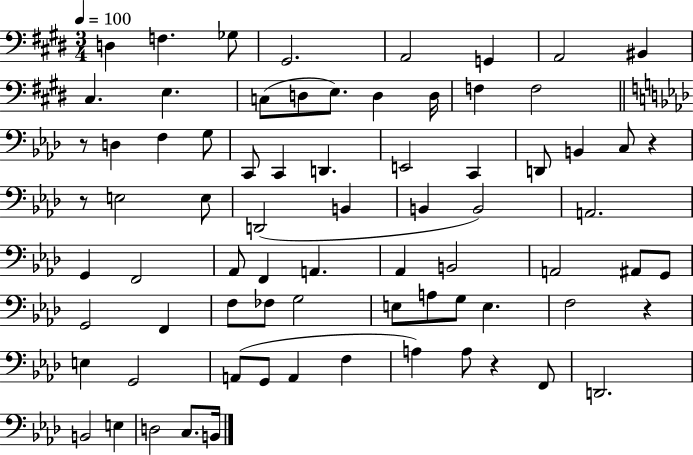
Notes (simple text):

D3/q F3/q. Gb3/e G#2/h. A2/h G2/q A2/h B#2/q C#3/q. E3/q. C3/e D3/e E3/e. D3/q D3/s F3/q F3/h R/e D3/q F3/q G3/e C2/e C2/q D2/q. E2/h C2/q D2/e B2/q C3/e R/q R/e E3/h E3/e D2/h B2/q B2/q B2/h A2/h. G2/q F2/h Ab2/e F2/q A2/q. Ab2/q B2/h A2/h A#2/e G2/e G2/h F2/q F3/e Fb3/e G3/h E3/e A3/e G3/e E3/q. F3/h R/q E3/q G2/h A2/e G2/e A2/q F3/q A3/q A3/e R/q F2/e D2/h. B2/h E3/q D3/h C3/e. B2/s